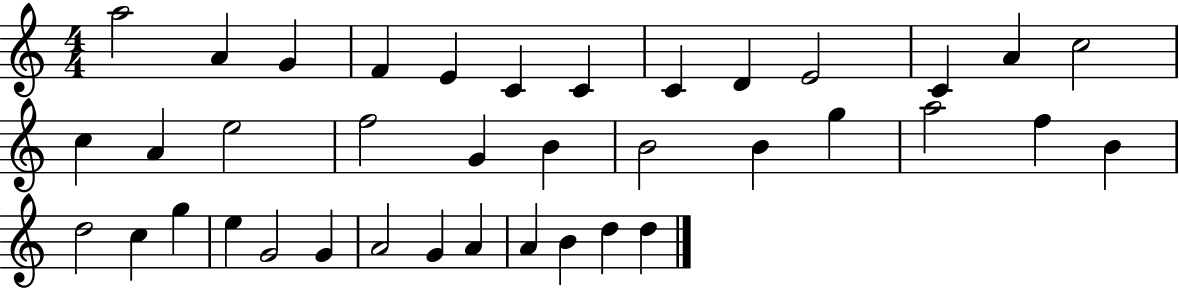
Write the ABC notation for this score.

X:1
T:
M:4/4
L:1/8
K:C
a4 A2 G2 | F2 E2 C2 C2 | C2 D2 E4 | C2 A2 c4 |
c2 A2 e4 | f4 G2 B2 | B4 B2 g2 | a4 f2 B2 |
d4 c2 g2 | e2 G4 G2 | A4 G2 A2 | A2 B2 d2 d2 |]